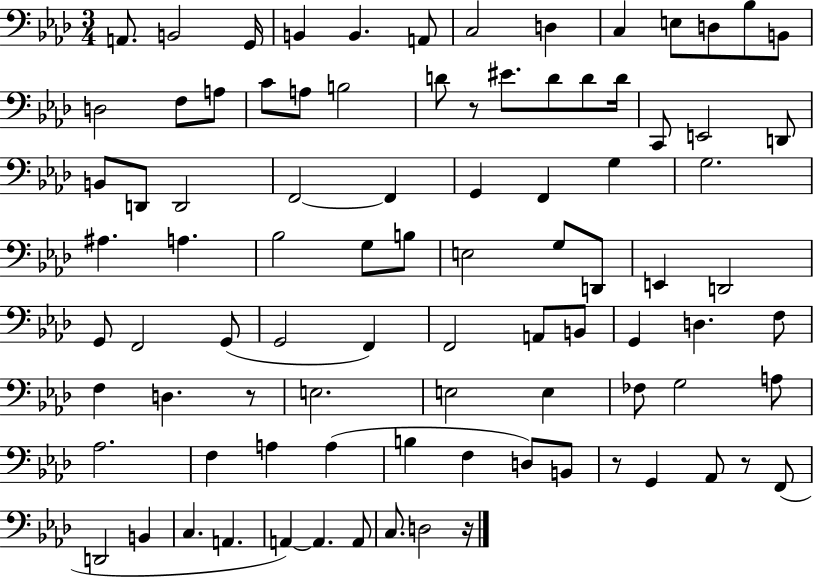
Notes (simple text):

A2/e. B2/h G2/s B2/q B2/q. A2/e C3/h D3/q C3/q E3/e D3/e Bb3/e B2/e D3/h F3/e A3/e C4/e A3/e B3/h D4/e R/e E#4/e. D4/e D4/e D4/s C2/e E2/h D2/e B2/e D2/e D2/h F2/h F2/q G2/q F2/q G3/q G3/h. A#3/q. A3/q. Bb3/h G3/e B3/e E3/h G3/e D2/e E2/q D2/h G2/e F2/h G2/e G2/h F2/q F2/h A2/e B2/e G2/q D3/q. F3/e F3/q D3/q. R/e E3/h. E3/h E3/q Fb3/e G3/h A3/e Ab3/h. F3/q A3/q A3/q B3/q F3/q D3/e B2/e R/e G2/q Ab2/e R/e F2/e D2/h B2/q C3/q. A2/q. A2/q A2/q. A2/e C3/e. D3/h R/s